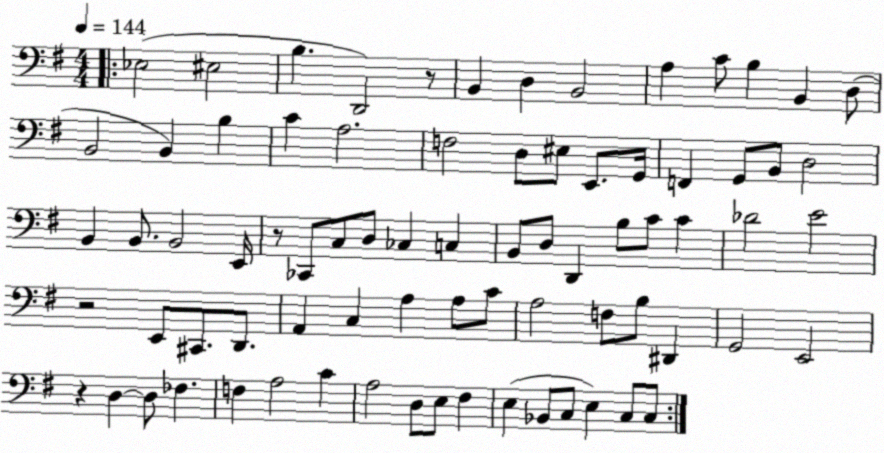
X:1
T:
M:4/4
L:1/8
Q:1/4=144
K:G clef=bass
|: (_E,4 ^E,4 | B,3 D,,4) z | B,,2 D,2 B,,4 | A,2 C B,2 B,,2 (D, |
B,,4 B,,2) B,2 | C2 A,6 | =F,4 D, ^E, =E,,3/2 G,,/2 | =F,,2 G,, B,, D,4 |
B,,2 B,,3/2 B,,4 E,,/2 | z _C,, =C, D, _C,2 =C,2 | B,, D, D,,2 B, C C2 | _D4 E4 |
z4 E,, ^C,,3/2 D,,3/2 | A,,2 C,2 A,2 A, C | A,4 =F, B, ^D,,2 | G,,4 E,,4 |
z2 D,2- D, _F,3 | =F,2 A,4 C2 | A,4 D, E, F,2 | (E,2 _B,, C, E,2) C, C, :|